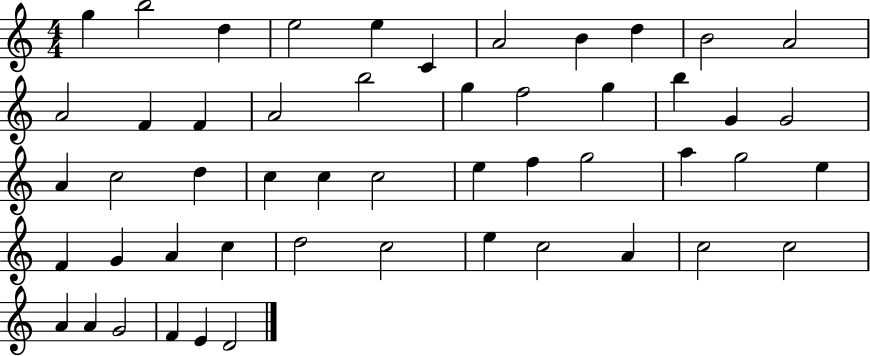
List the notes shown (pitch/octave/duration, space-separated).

G5/q B5/h D5/q E5/h E5/q C4/q A4/h B4/q D5/q B4/h A4/h A4/h F4/q F4/q A4/h B5/h G5/q F5/h G5/q B5/q G4/q G4/h A4/q C5/h D5/q C5/q C5/q C5/h E5/q F5/q G5/h A5/q G5/h E5/q F4/q G4/q A4/q C5/q D5/h C5/h E5/q C5/h A4/q C5/h C5/h A4/q A4/q G4/h F4/q E4/q D4/h